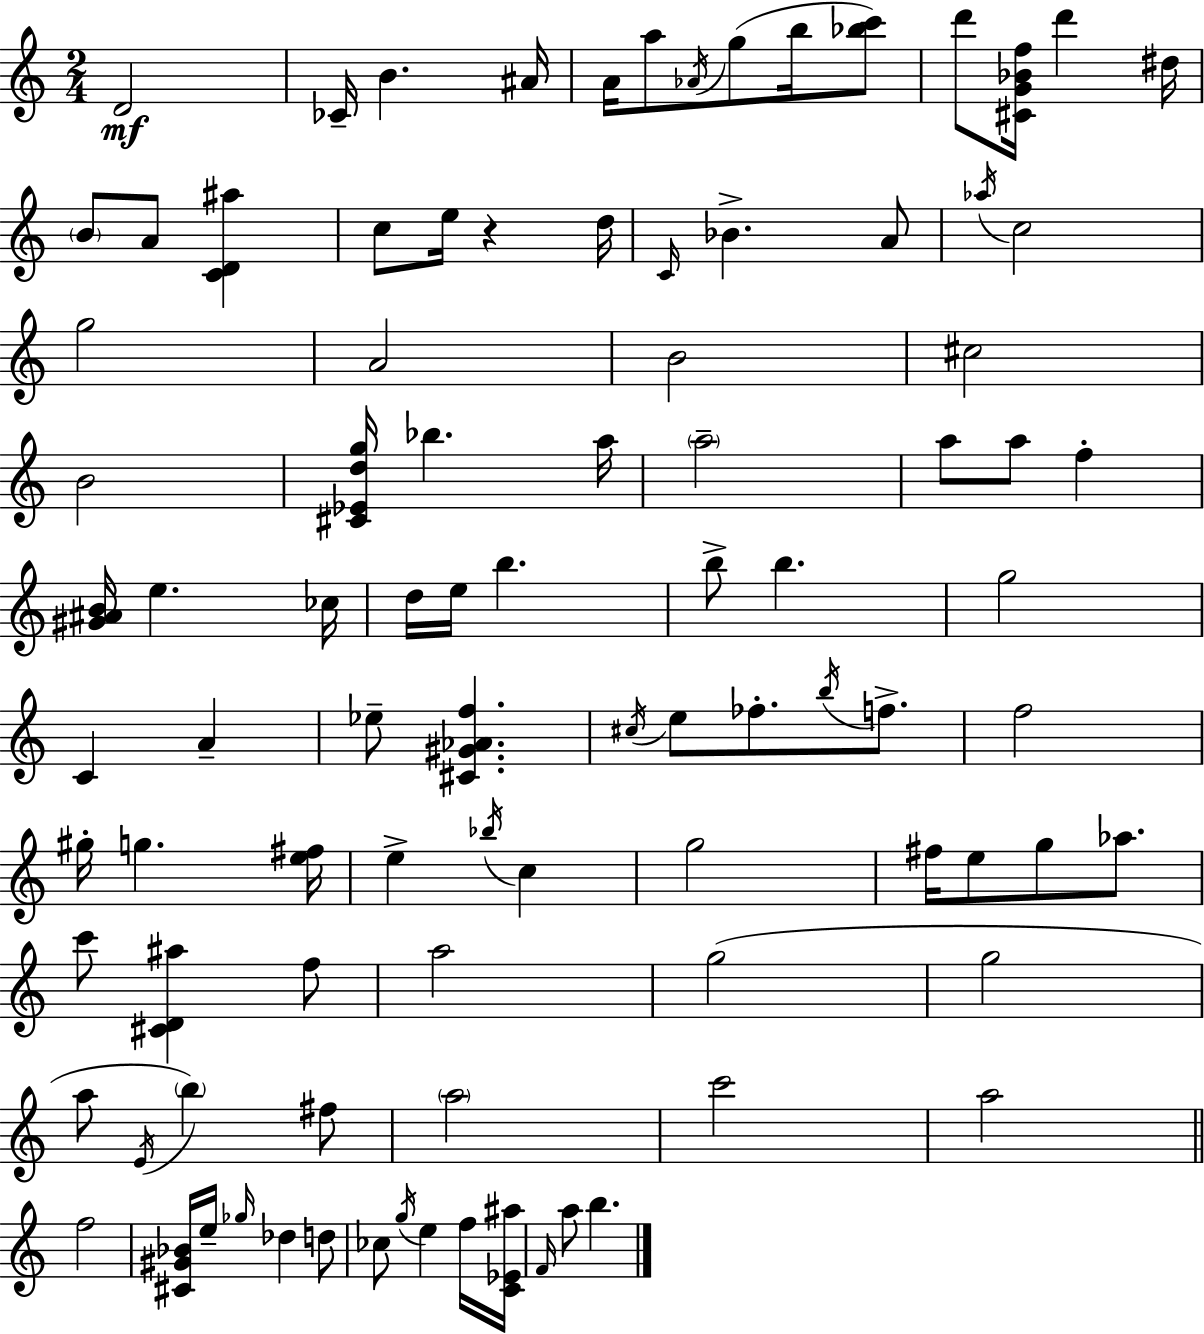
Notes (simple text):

D4/h Cb4/s B4/q. A#4/s A4/s A5/e {Ab4/s} G5/e B5/s [Bb5,C6]/e D6/e [C#4,G4,Bb4,F5]/s D6/q D#5/s B4/e A4/e [C4,D4,A#5]/q C5/e E5/s R/q D5/s {C4/s} Bb4/q. A4/e {Ab5/s} C5/h G5/h A4/h B4/h C#5/h B4/h [C#4,Eb4,D5,G5]/s Bb5/q. A5/s A5/h A5/e A5/e F5/q [G#4,A#4,B4]/s E5/q. Cb5/s D5/s E5/s B5/q. B5/e B5/q. G5/h C4/q A4/q Eb5/e [C#4,G#4,Ab4,F5]/q. {C#5/s} E5/e Fb5/e. {B5/s} F5/e. F5/h G#5/s G5/q. [E5,F#5]/s E5/q {Bb5/s} C5/q G5/h F#5/s E5/e G5/e Ab5/e. C6/e [C#4,D4,A#5]/q F5/e A5/h G5/h G5/h A5/e {E4/s} B5/q F#5/e A5/h C6/h A5/h F5/h [C#4,G#4,Bb4]/s E5/s {Gb5/s} Db5/q D5/e Cb5/e {G5/s} E5/q F5/s [C4,Eb4,A#5]/s {F4/s} A5/e B5/q.